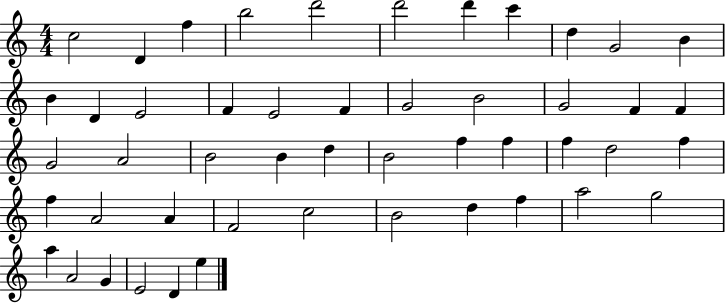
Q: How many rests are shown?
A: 0